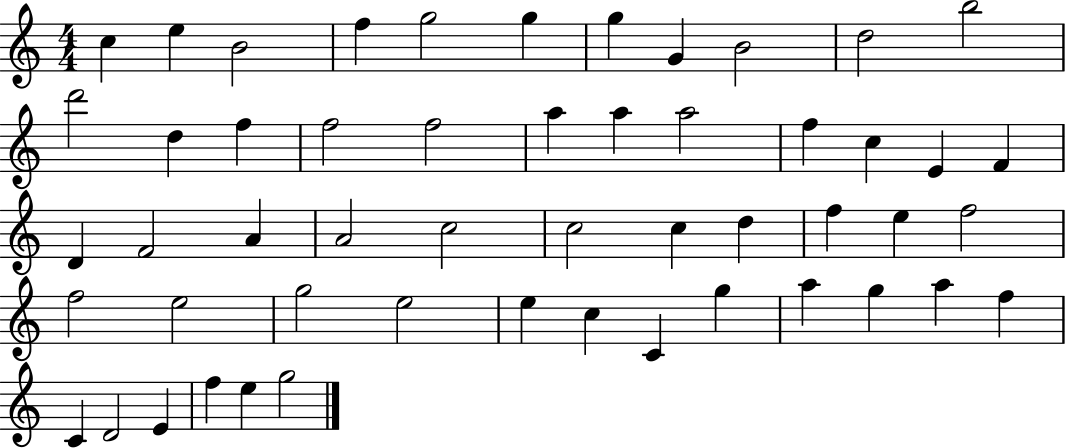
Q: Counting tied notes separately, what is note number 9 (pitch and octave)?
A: B4